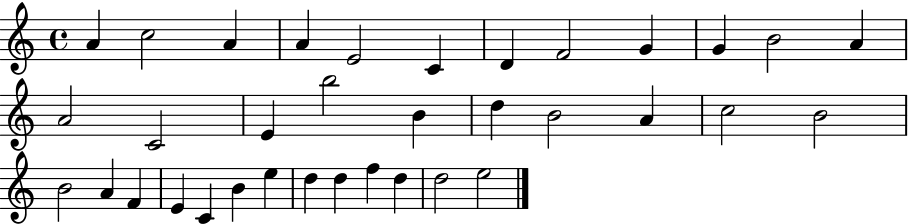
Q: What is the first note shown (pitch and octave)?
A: A4